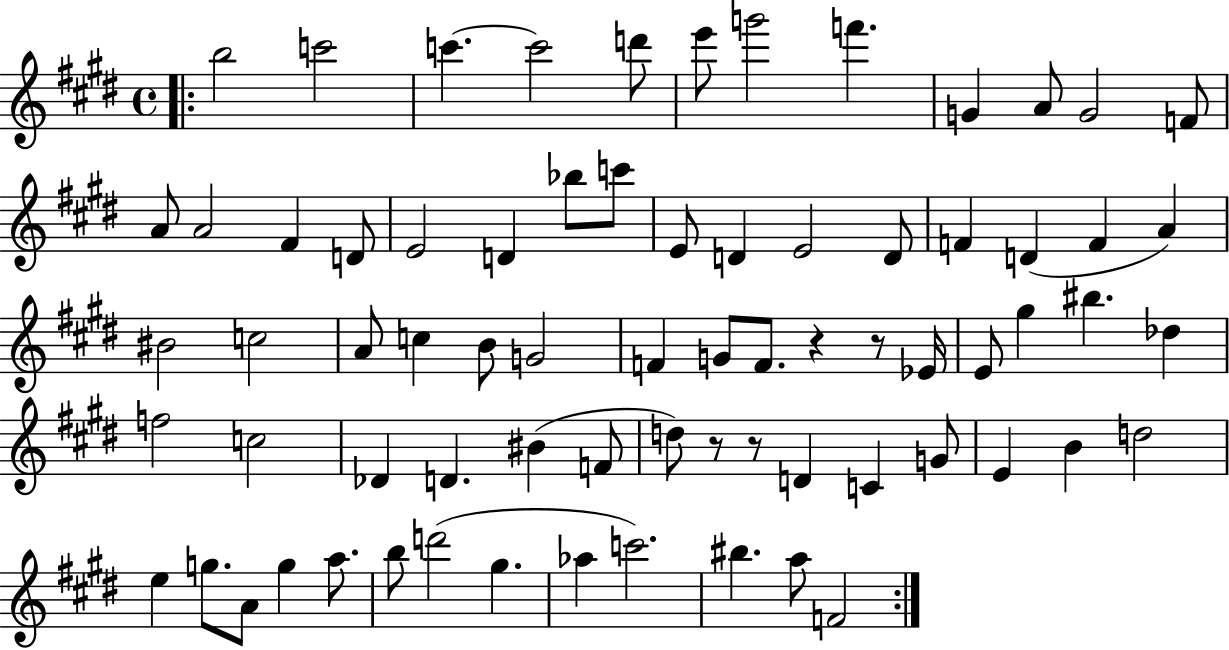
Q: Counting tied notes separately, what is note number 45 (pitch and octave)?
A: Db4